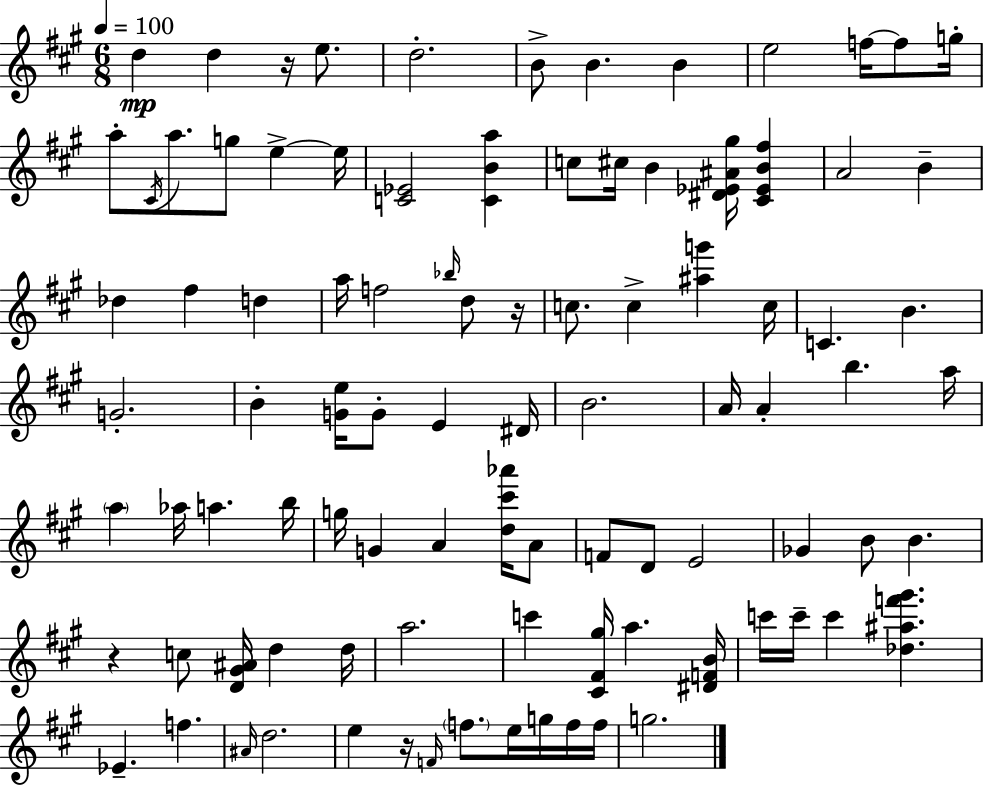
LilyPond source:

{
  \clef treble
  \numericTimeSignature
  \time 6/8
  \key a \major
  \tempo 4 = 100
  d''4\mp d''4 r16 e''8. | d''2.-. | b'8-> b'4. b'4 | e''2 f''16~ f''8 g''16-. | \break a''8-. \acciaccatura { cis'16 } a''8. g''8 e''4->~ e''16 | <c' ees'>2 <c' b' a''>4 | c''8 cis''16 b'4 <dis' ees' ais' gis''>16 <cis' ees' b' fis''>4 | a'2 b'4-- | \break des''4 fis''4 d''4 | a''16 f''2 \grace { bes''16 } d''8 r16 | c''8. c''4-> <ais'' g'''>4 c''16 | c'4. b'4. | \break g'2.-. | b'4-. <g' e''>16 g'8-. e'4 dis'16 | b'2. | a'16 a'4-. b''4. a''16 | \break \parenthesize a''4 aes''16 a''4. b''16 | g''16 g'4 a'4 <d'' cis''' aes'''>16 a'8 | f'8 d'8 e'2 | ges'4 b'8 b'4. | \break r4 c''8 <d' gis' ais'>16 d''4 d''16 | a''2. | c'''4 <cis' fis' gis''>16 a''4. <dis' f' b'>16 | c'''16 c'''16-- c'''4 <des'' ais'' f''' gis'''>4. | \break ees'4.-- f''4. | \grace { ais'16 } d''2. | e''4 r16 \grace { f'16 } \parenthesize f''8. e''16 g''16 f''16 f''16 | g''2. | \break \bar "|."
}